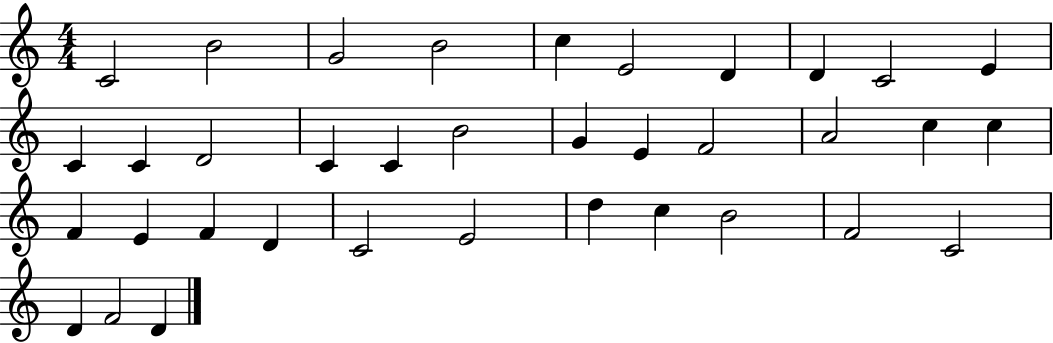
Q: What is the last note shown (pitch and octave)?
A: D4